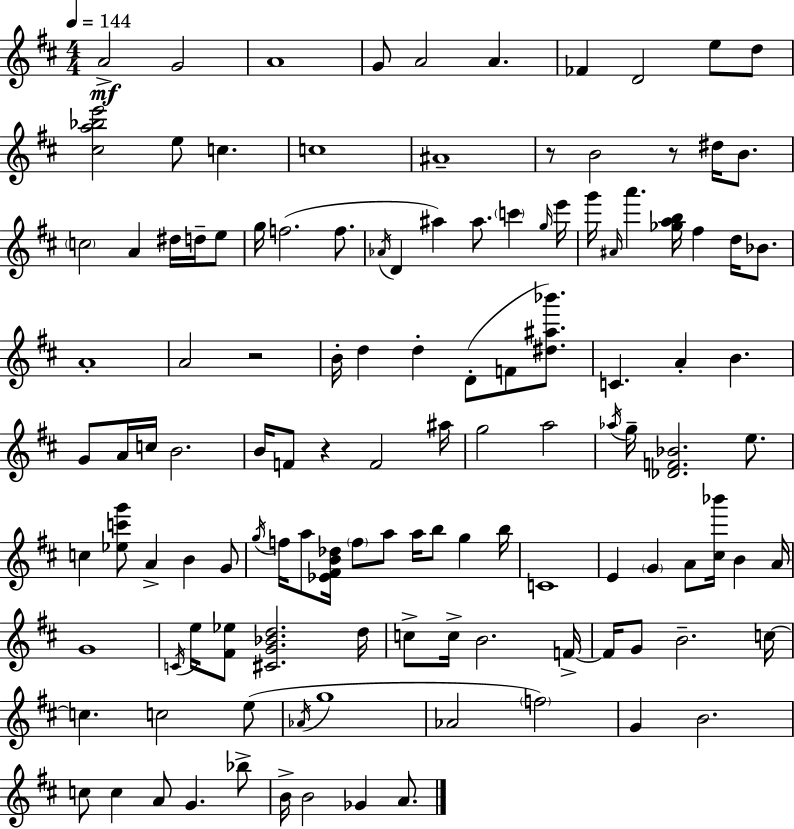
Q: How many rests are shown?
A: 4